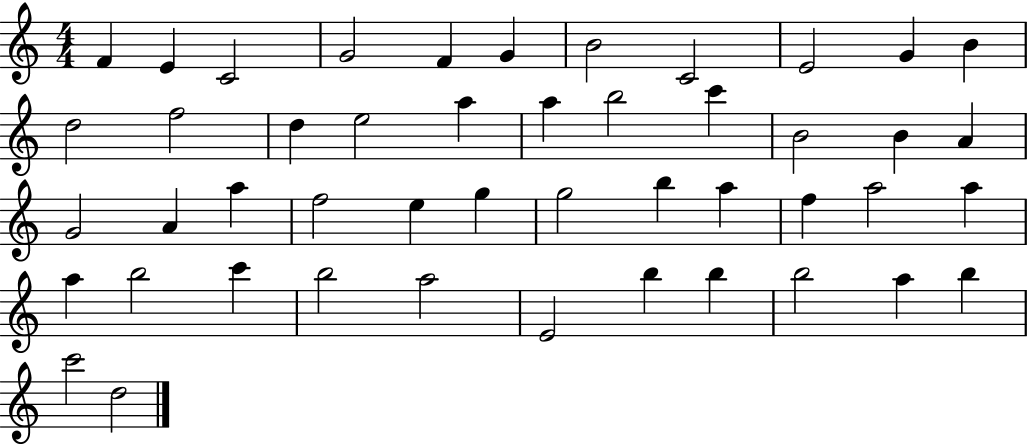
X:1
T:
M:4/4
L:1/8
K:C
F2 E2 C4 | G4 F2 G2 | B4 C4 | E4 G2 B2 |
d4 f4 | d2 e4 a2 | a2 b4 c'2 | B4 B2 A2 |
G4 A2 a2 | f4 e2 g2 | g4 b2 a2 | f2 a4 a2 |
a2 b4 c'2 | b4 a4 | E4 b2 b2 | b4 a2 b2 |
c'4 d4 |]